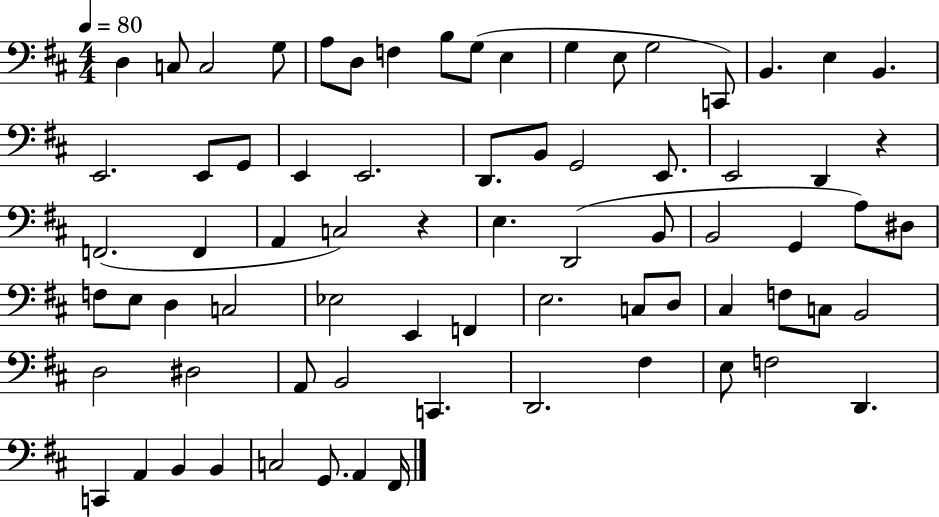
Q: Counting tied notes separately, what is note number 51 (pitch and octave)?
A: F3